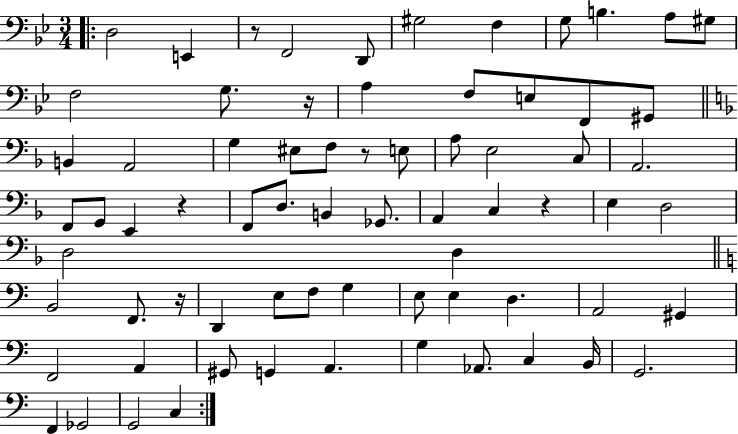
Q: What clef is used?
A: bass